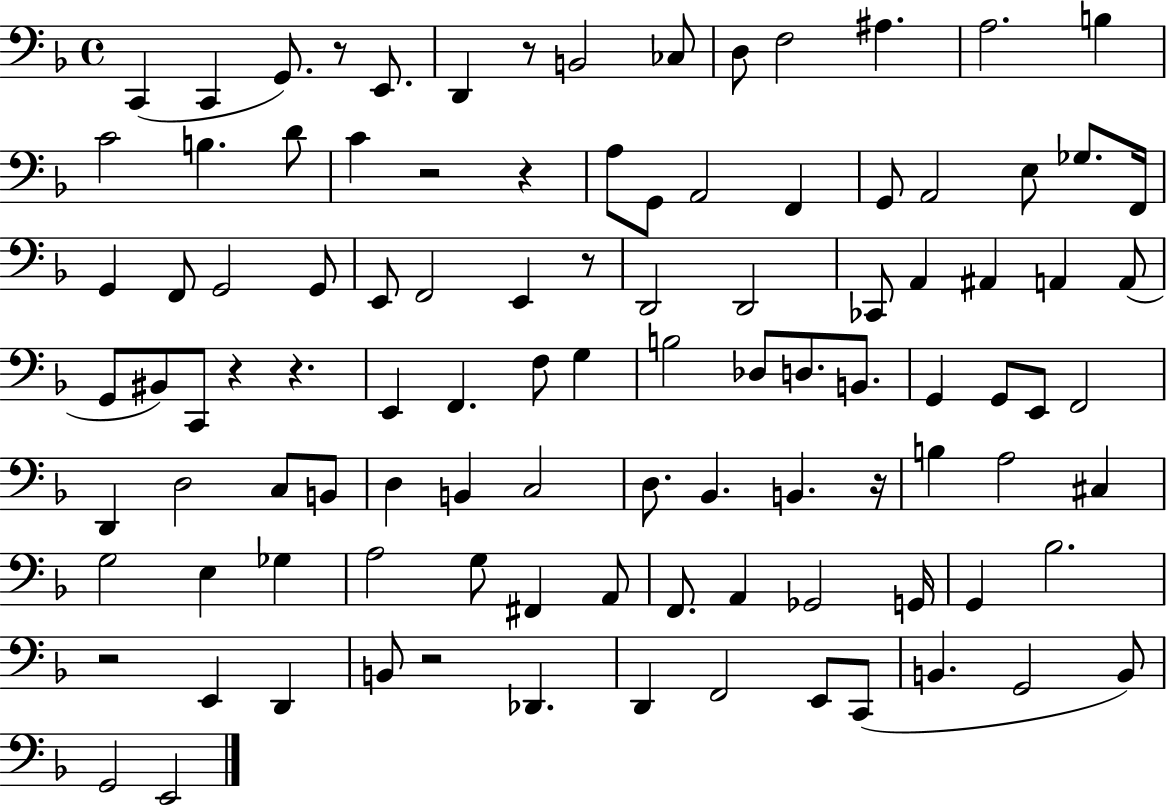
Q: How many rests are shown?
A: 10